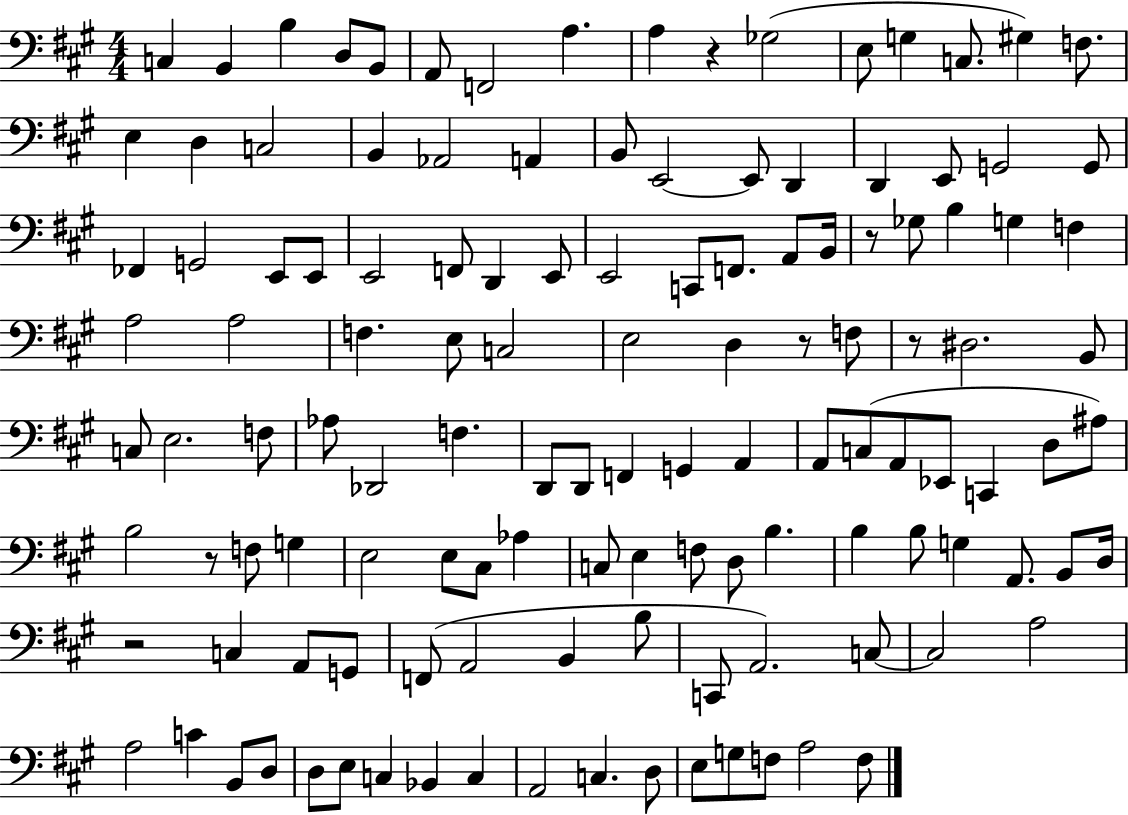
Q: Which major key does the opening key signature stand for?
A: A major